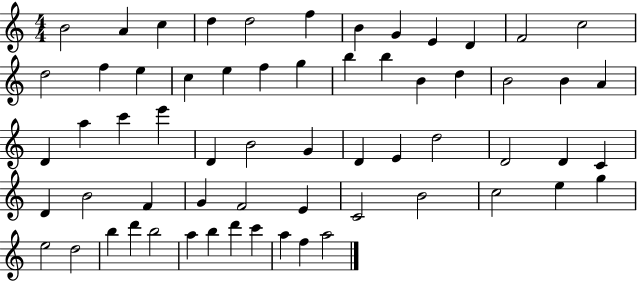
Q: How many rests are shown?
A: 0